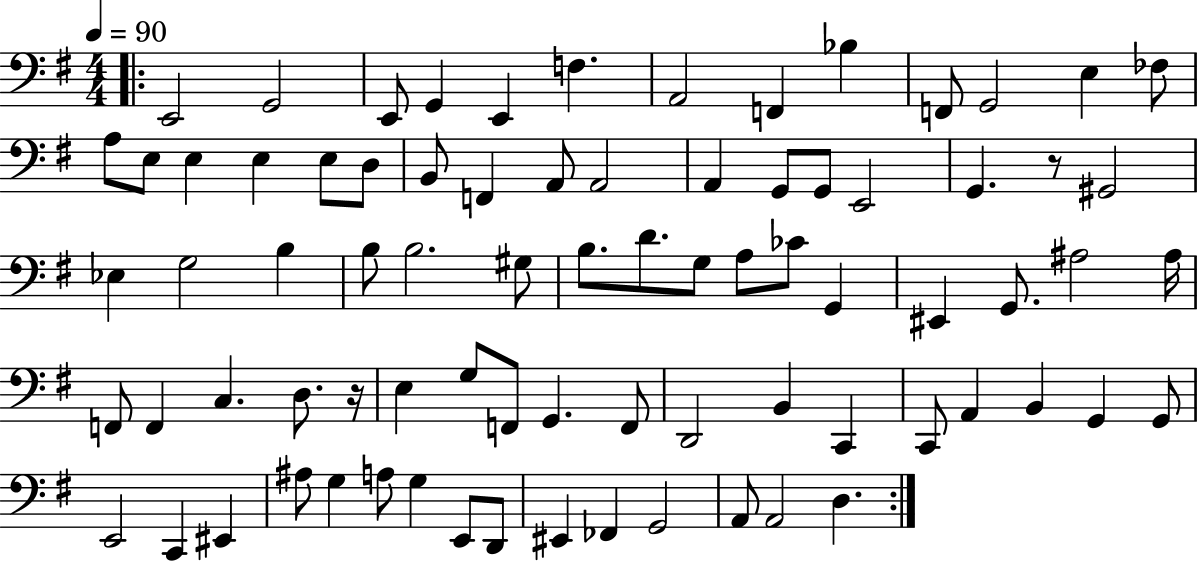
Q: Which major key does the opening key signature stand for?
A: G major